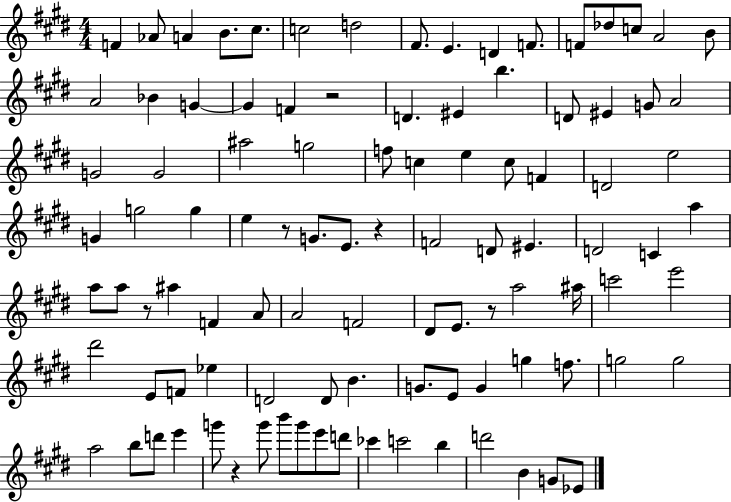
X:1
T:
M:4/4
L:1/8
K:E
=F2 _A =A2 B3/2 c3/2 | =c4 =d4 | F3/2 E3 =D2 =F3/2 | =F _d =c A4 B |
A4 _B2 =G2- | =G2 =F2 z4 | =D3 ^E2 b3 | =D ^E2 =G A4 |
=G4 =G4 | ^a4 =g4 | =f =c2 e2 =c =F2 | =D4 e4 |
=G2 =g4 =g2 | e2 z =G3/2 E3/2 z2 | =F4 =D ^E3 | =D4 =C2 a2 |
a a z ^a2 =F2 =A | A4 =F4 | D E3/2 z a4 ^a/2 | =c'4 e'4 |
d'4 E =F _e2 | =D4 =D B3 | =G3/2 E =G2 =g2 =f3/2 | =g4 =g4 |
a4 b =d' e'2 | =g' z2 =g' b' =g' e' =d' | _c'2 =c'4 b2 | =d'4 B2 =G _E |]